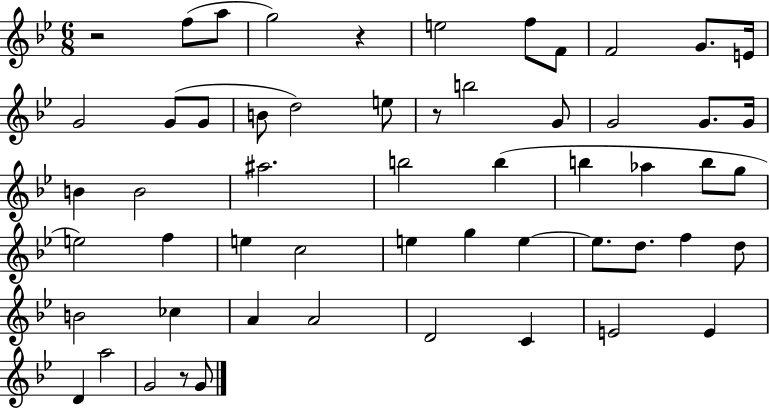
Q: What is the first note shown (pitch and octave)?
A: F5